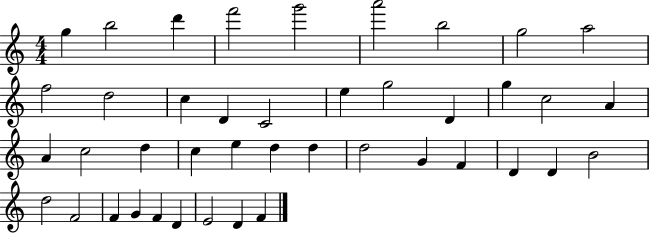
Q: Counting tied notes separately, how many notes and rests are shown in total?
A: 42